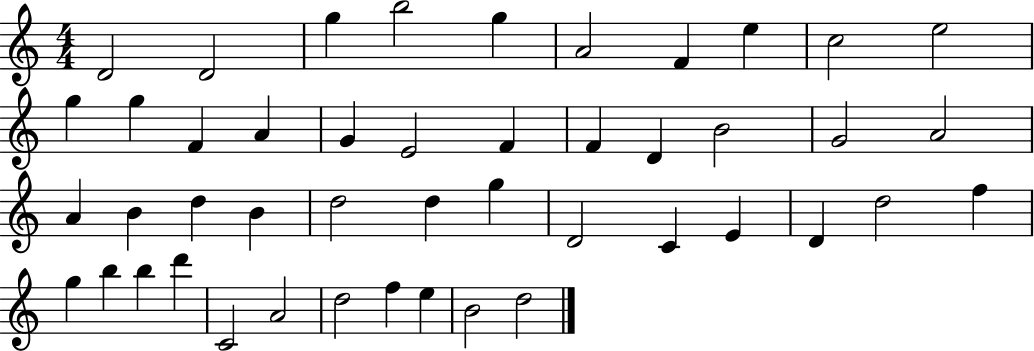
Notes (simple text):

D4/h D4/h G5/q B5/h G5/q A4/h F4/q E5/q C5/h E5/h G5/q G5/q F4/q A4/q G4/q E4/h F4/q F4/q D4/q B4/h G4/h A4/h A4/q B4/q D5/q B4/q D5/h D5/q G5/q D4/h C4/q E4/q D4/q D5/h F5/q G5/q B5/q B5/q D6/q C4/h A4/h D5/h F5/q E5/q B4/h D5/h